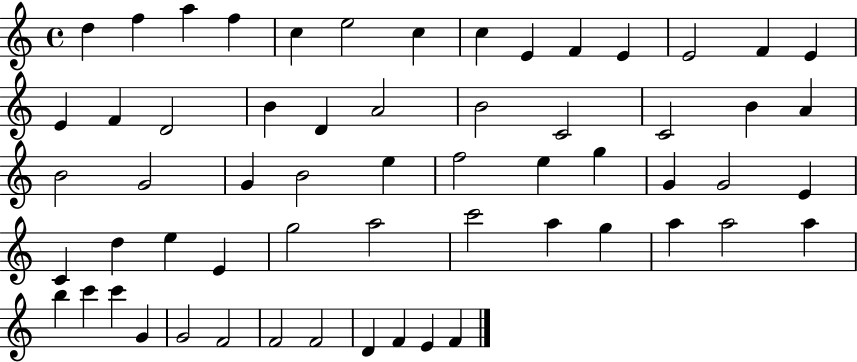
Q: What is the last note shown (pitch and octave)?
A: F4